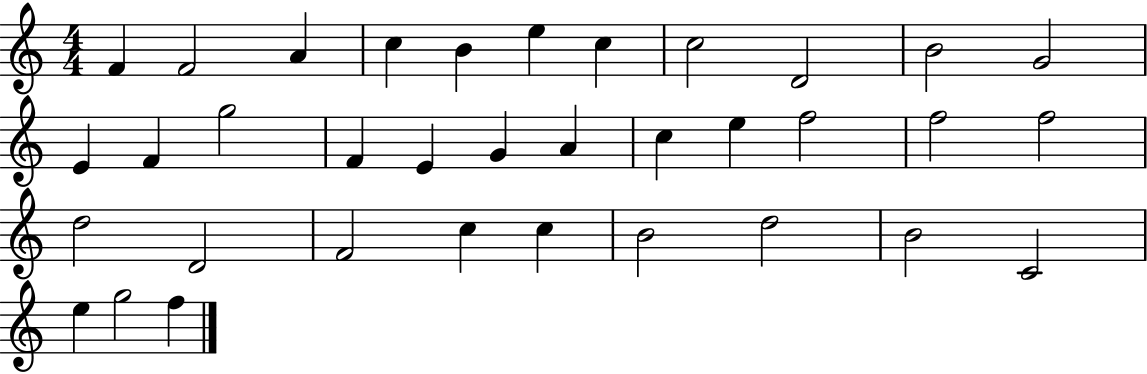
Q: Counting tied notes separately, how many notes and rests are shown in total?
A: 35